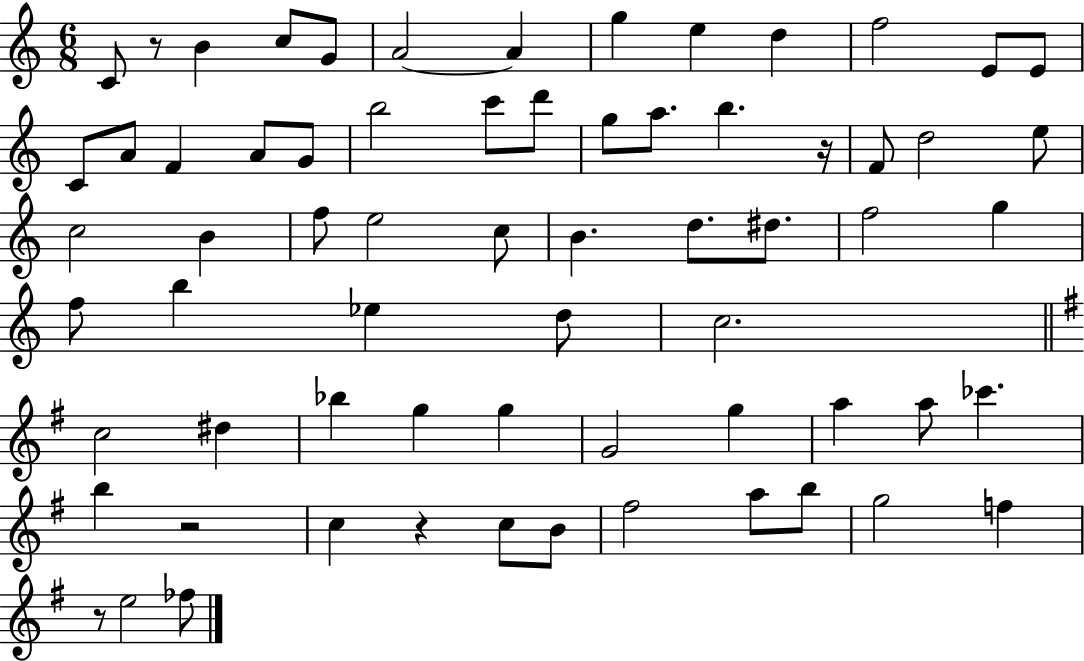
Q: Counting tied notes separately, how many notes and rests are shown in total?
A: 67